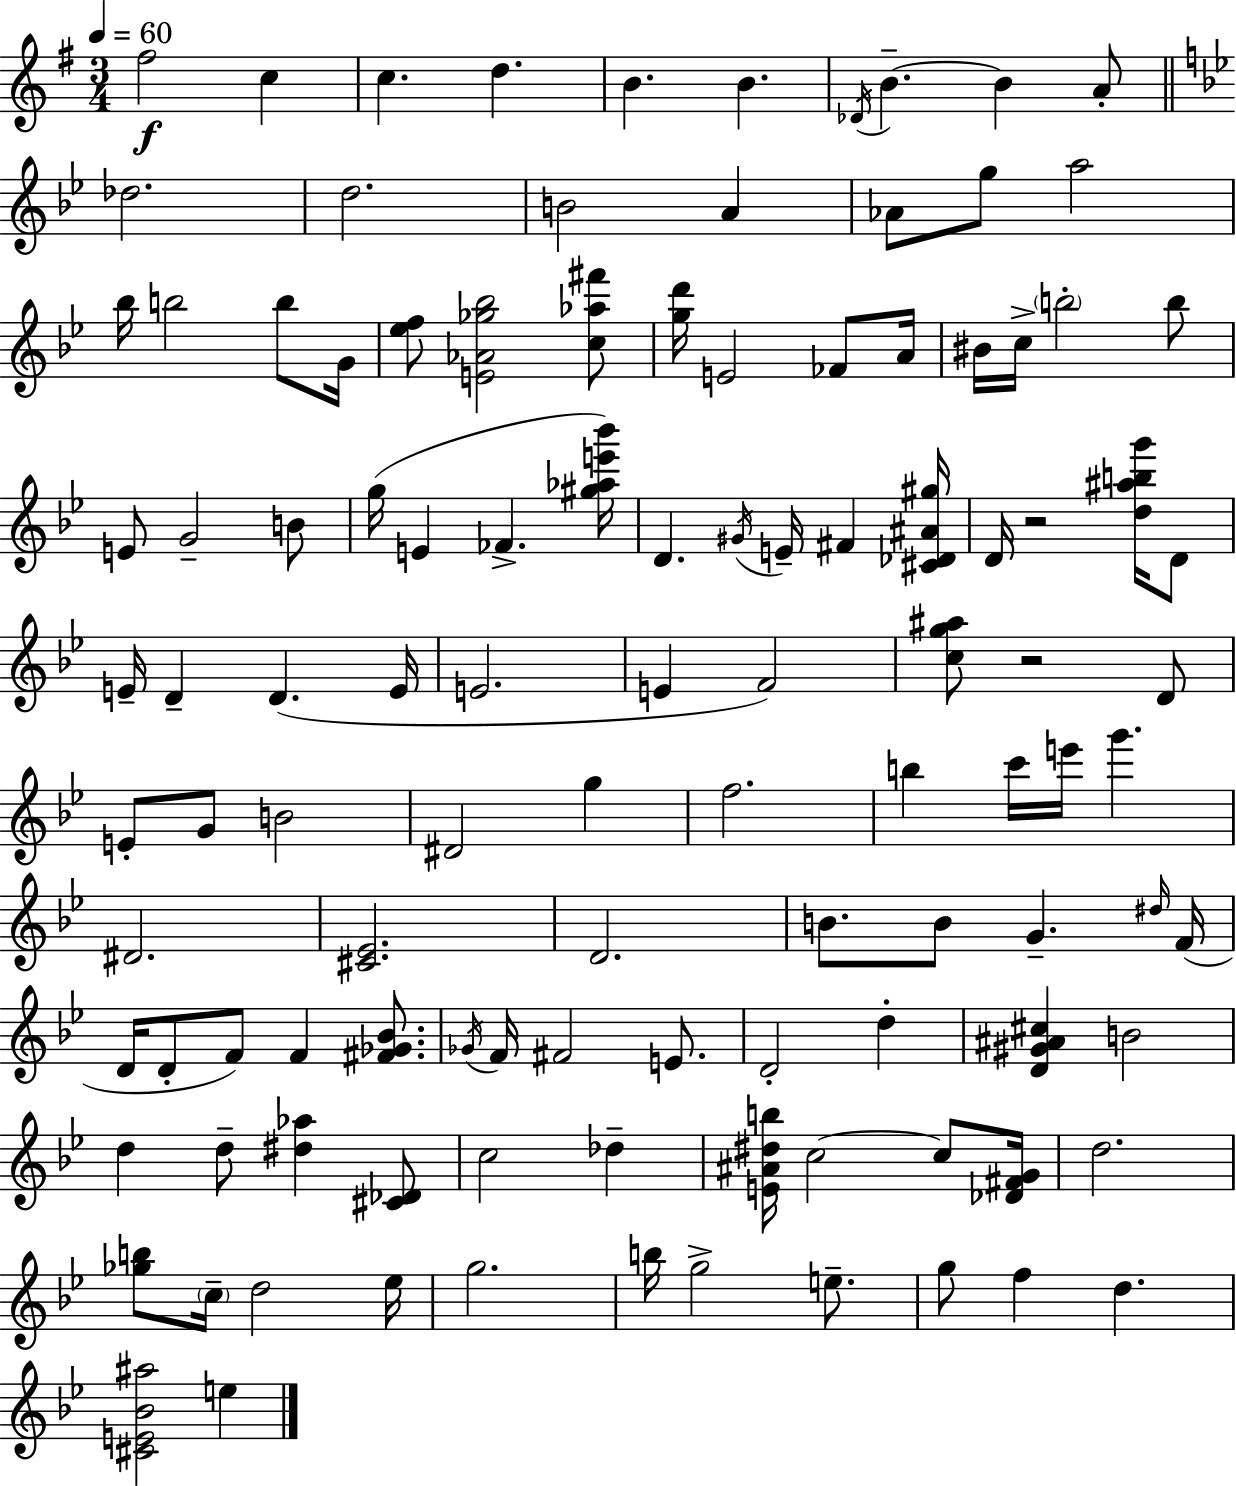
F#5/h C5/q C5/q. D5/q. B4/q. B4/q. {Db4/s} B4/q. B4/q A4/e Db5/h. D5/h. B4/h A4/q Ab4/e G5/e A5/h Bb5/s B5/h B5/e G4/s [Eb5,F5]/e [E4,Ab4,Gb5,Bb5]/h [C5,Ab5,F#6]/e [G5,D6]/s E4/h Fb4/e A4/s B#4/s C5/s B5/h B5/e E4/e G4/h B4/e G5/s E4/q Fb4/q. [G#5,Ab5,E6,Bb6]/s D4/q. {G#4/s} E4/s F#4/q [C#4,Db4,A#4,G#5]/s D4/s R/h [D5,A#5,B5,G6]/s D4/e E4/s D4/q D4/q. E4/s E4/h. E4/q F4/h [C5,G5,A#5]/e R/h D4/e E4/e G4/e B4/h D#4/h G5/q F5/h. B5/q C6/s E6/s G6/q. D#4/h. [C#4,Eb4]/h. D4/h. B4/e. B4/e G4/q. {D#5/s} F4/s D4/s D4/e F4/e F4/q [F#4,Gb4,Bb4]/e. {Gb4/s} F4/s F#4/h E4/e. D4/h D5/q [D4,G#4,A#4,C#5]/q B4/h D5/q D5/e [D#5,Ab5]/q [C#4,Db4]/e C5/h Db5/q [E4,A#4,D#5,B5]/s C5/h C5/e [Db4,F#4,G4]/s D5/h. [Gb5,B5]/e C5/s D5/h Eb5/s G5/h. B5/s G5/h E5/e. G5/e F5/q D5/q. [C#4,E4,Bb4,A#5]/h E5/q